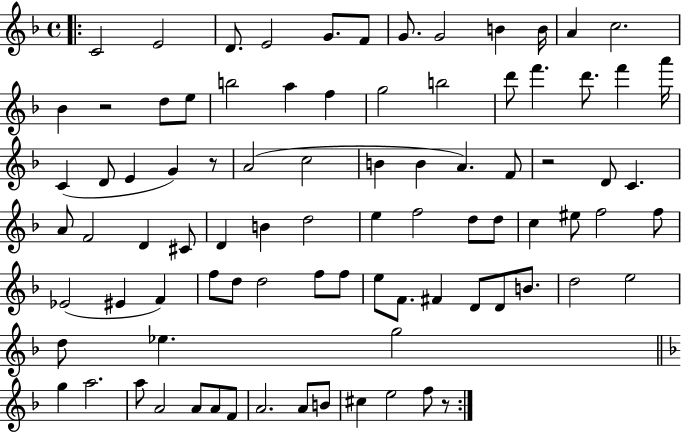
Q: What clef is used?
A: treble